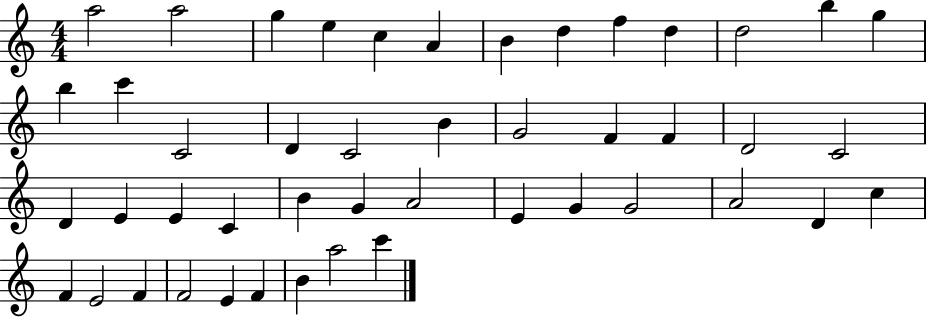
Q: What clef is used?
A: treble